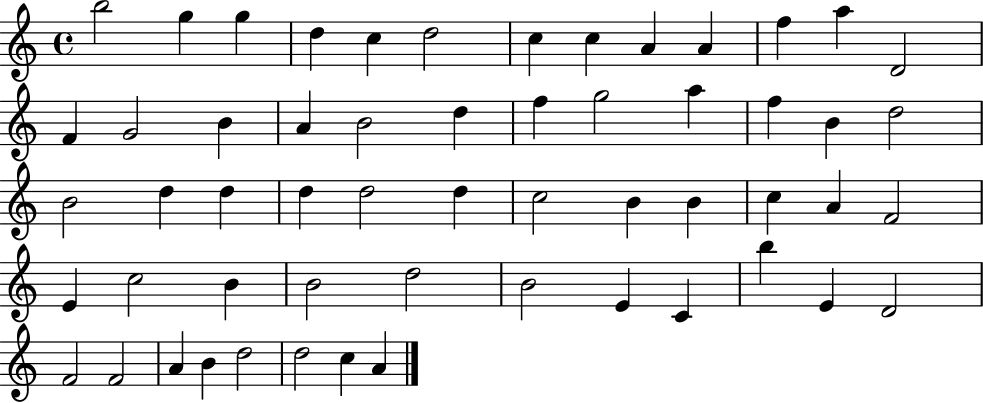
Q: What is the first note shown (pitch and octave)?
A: B5